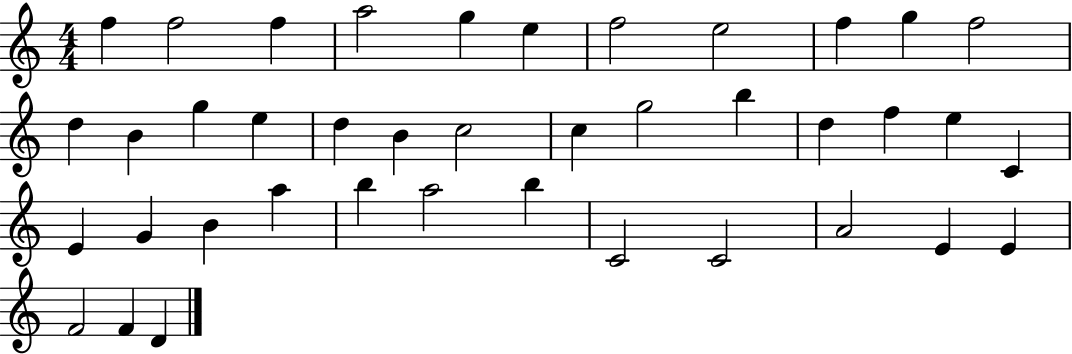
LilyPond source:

{
  \clef treble
  \numericTimeSignature
  \time 4/4
  \key c \major
  f''4 f''2 f''4 | a''2 g''4 e''4 | f''2 e''2 | f''4 g''4 f''2 | \break d''4 b'4 g''4 e''4 | d''4 b'4 c''2 | c''4 g''2 b''4 | d''4 f''4 e''4 c'4 | \break e'4 g'4 b'4 a''4 | b''4 a''2 b''4 | c'2 c'2 | a'2 e'4 e'4 | \break f'2 f'4 d'4 | \bar "|."
}